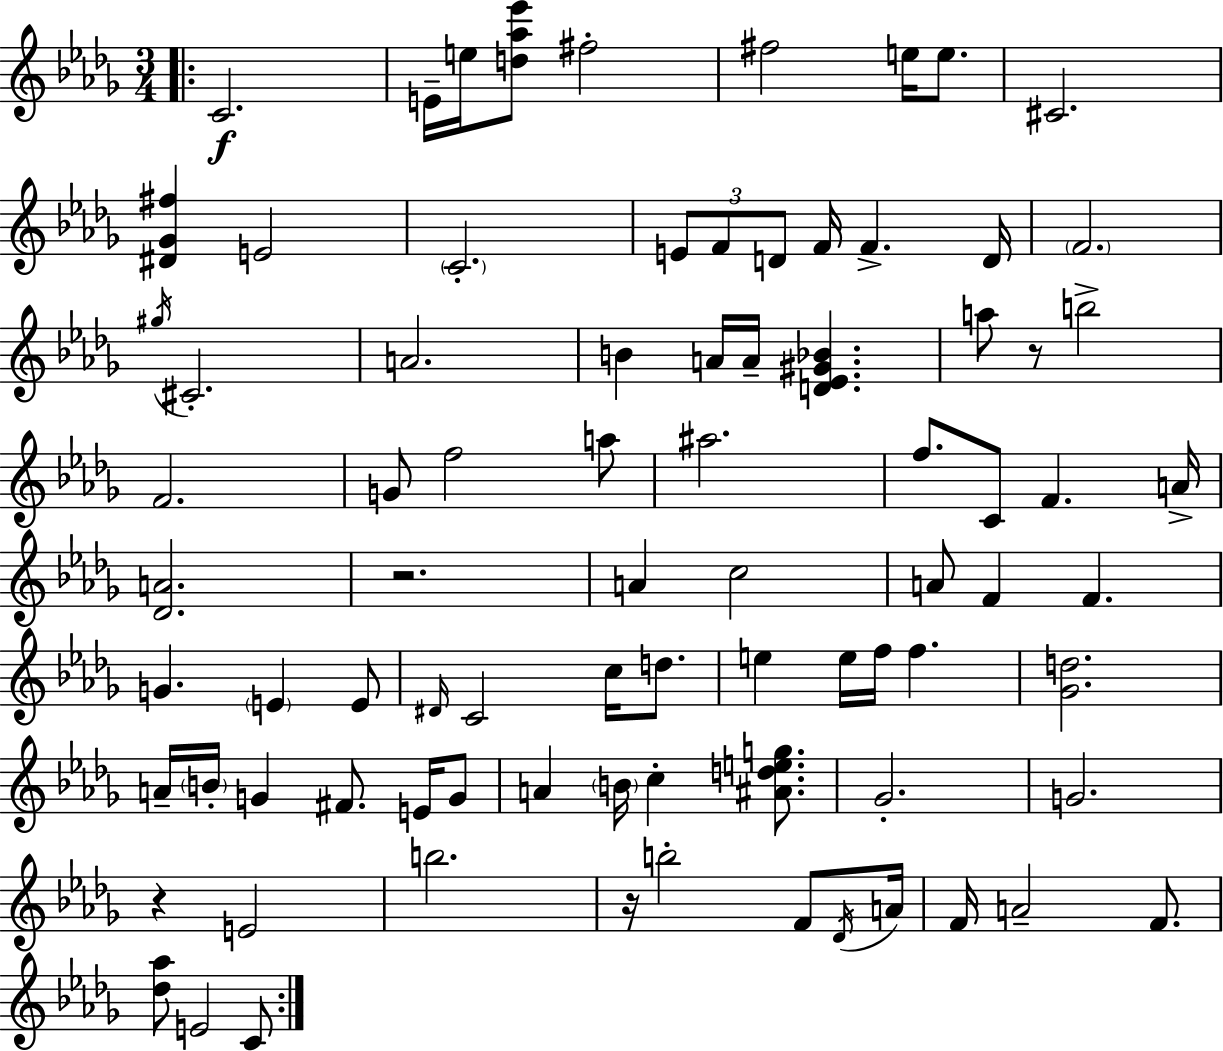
C4/h. E4/s E5/s [D5,Ab5,Eb6]/e F#5/h F#5/h E5/s E5/e. C#4/h. [D#4,Gb4,F#5]/q E4/h C4/h. 3(E4/e F4/e D4/e) F4/s F4/q. D4/s F4/h. {G#5/s} C#4/h. A4/h. B4/q A4/s A4/s [D4,Eb4,G#4,Bb4]/q. A5/e R/e B5/h F4/h. G4/e F5/h A5/e A#5/h. F5/e. C4/e F4/q. A4/s [Db4,A4]/h. R/h. A4/q C5/h A4/e F4/q F4/q. G4/q. E4/q E4/e {D#4/s} C4/h C5/s D5/e. E5/q E5/s F5/s F5/q. [Gb4,D5]/h. A4/s B4/s G4/q F#4/e. E4/s G4/e A4/q B4/s C5/q [A#4,D5,E5,G5]/e. Gb4/h. G4/h. R/q E4/h B5/h. R/s B5/h F4/e {Db4/s} A4/s F4/s A4/h F4/e. [Db5,Ab5]/e E4/h C4/e